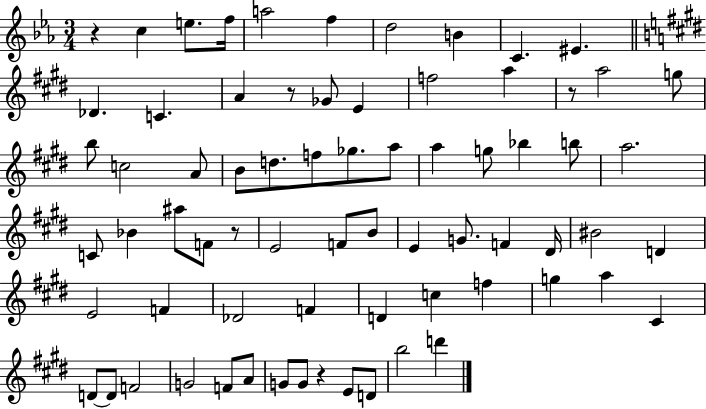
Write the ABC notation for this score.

X:1
T:
M:3/4
L:1/8
K:Eb
z2 c2 =e3/2 f/2 | =a4 f2 | d4 =B2 | C3 ^E3 ||
K:E
_D3 =C3 | A2 z _G E2 | =f4 a2 | z a4 =g |
b =c4 A | B =d3/2 =f _g3/2 a | a2 =g _b2 =b | a6 |
=C _B2 ^a =F z | E4 =F B | E2 =G3/2 =F2 D/2 | ^B4 =D2 |
E4 =F2 | _D4 =F2 | =D2 =c2 =f2 | =g2 a2 C2 |
=D- =D =F4 | =G4 =F A | =G =G z2 E =D | b4 =d'2 |]